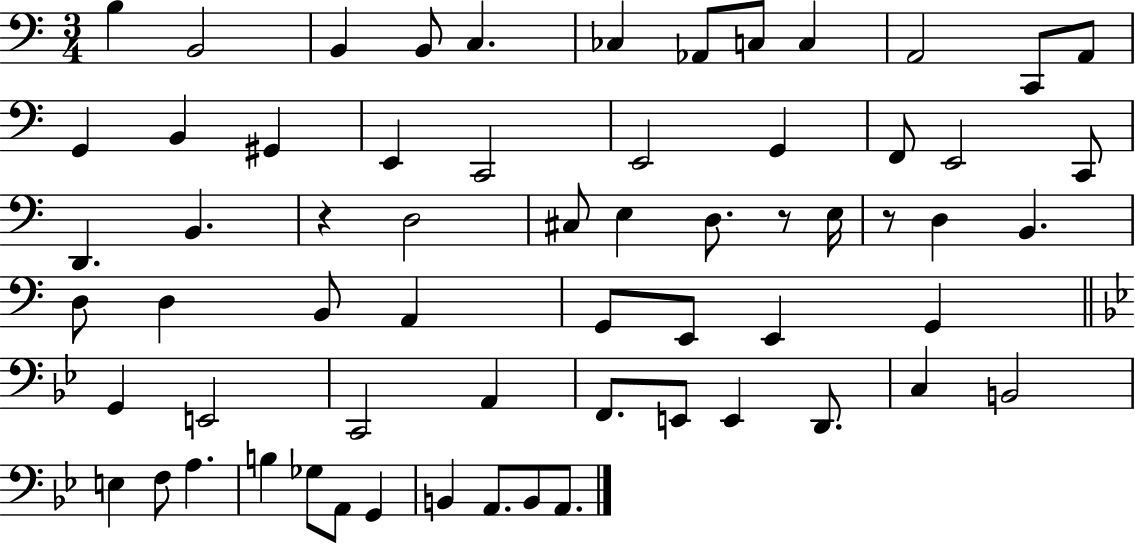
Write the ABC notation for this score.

X:1
T:
M:3/4
L:1/8
K:C clef=bass
B,2 B,,4 | B,,2 B,, C,3 | _C,2 _A,, =C, =C,2 | A,,4 C,, A,, |
G,,2 B,,2 ^G,,2 | E,,2 C,,4 | E,,4 G,,2 | F,, E,,4 C,, |
D,,3 B,,3 | z2 D,4 | ^C, E,2 D,3/2 z E,/2 | z D,2 B,,3 |
D, D,2 B,, A,,2 | G,, E,, E,,2 G,,2 ||
K:Bb clef=bass
G,,2 =E,,4 | C,,4 A,,2 | F,,3/2 =E,, =E,,2 D,,3/2 | C,2 =B,,4 |
=E,2 F, A,3 | =B,2 _G, A,, =G,,2 | =B,,2 A,,3/2 =B,, A,,3/2 |]